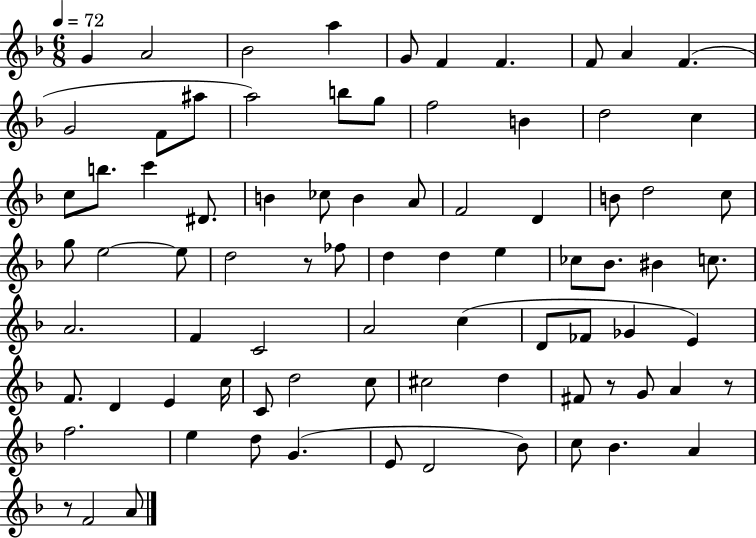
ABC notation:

X:1
T:
M:6/8
L:1/8
Q:1/4=72
K:F
G2 A4 | B4 a2 | G F2 F3 | F A2 (F3 |
G4 F ^a | a4) =b g | f4 =B2 | d4 c2 |
c =b3/2 c'2 ^D3/2 | =B2 _c =B2 A | F4 D2 | =B d4 c |
g e4- e | d4 z _f | d2 d2 e2 | _c B3/2 ^B2 =c3/2 |
A6 | F2 C4 | A4 (c2 | D _F _G2 E2) |
F3/2 D2 E2 c/2 | C d4 c | ^c4 d2 | ^F z G A2 z |
f6 | e2 d (G3 | E D4 B) | c B3 A2 |
z F4 A |]